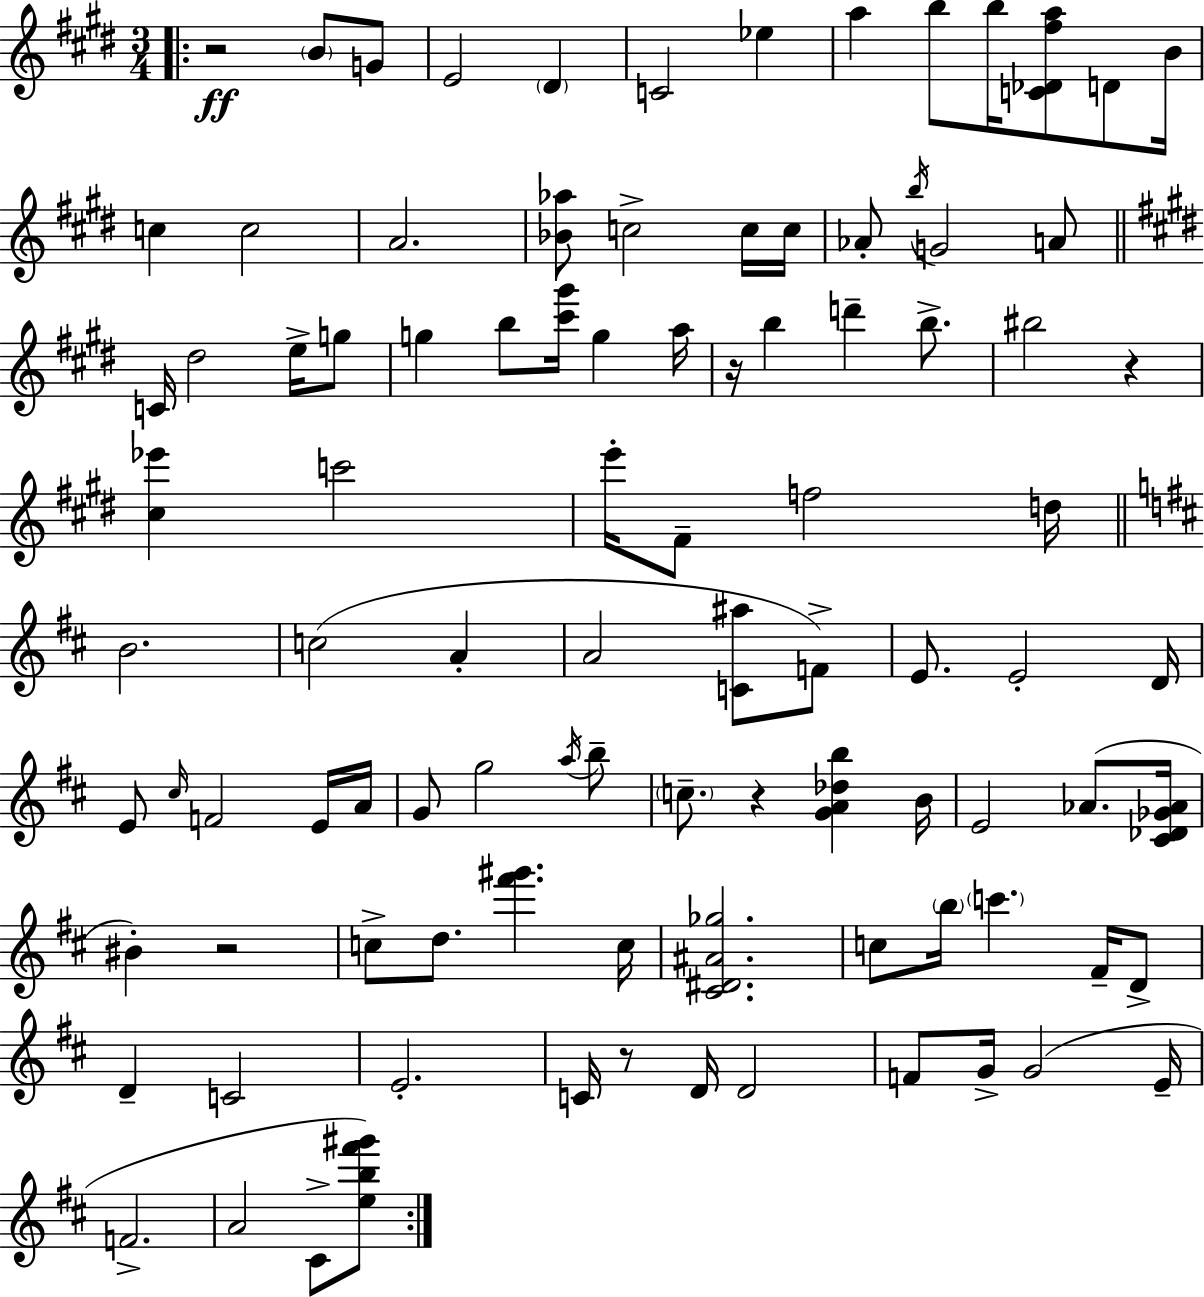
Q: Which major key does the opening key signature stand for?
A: E major